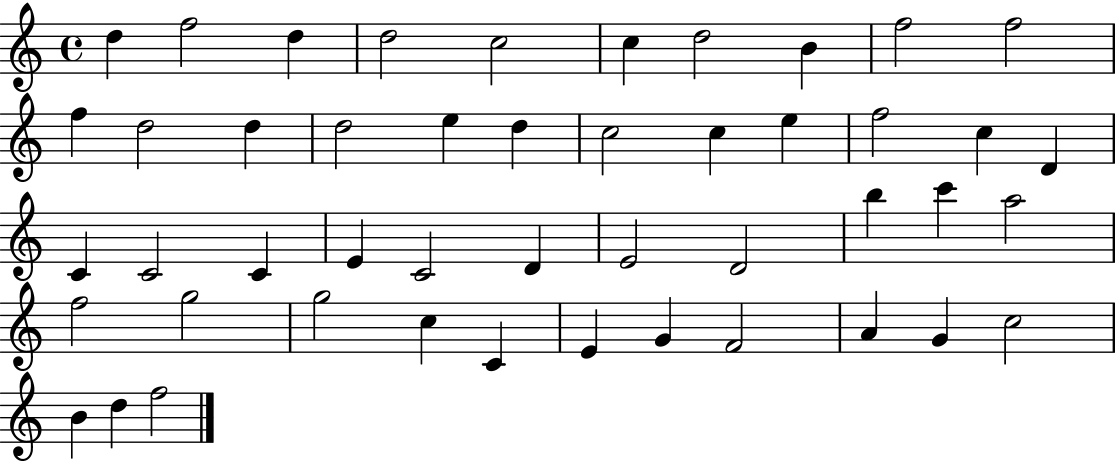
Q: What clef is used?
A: treble